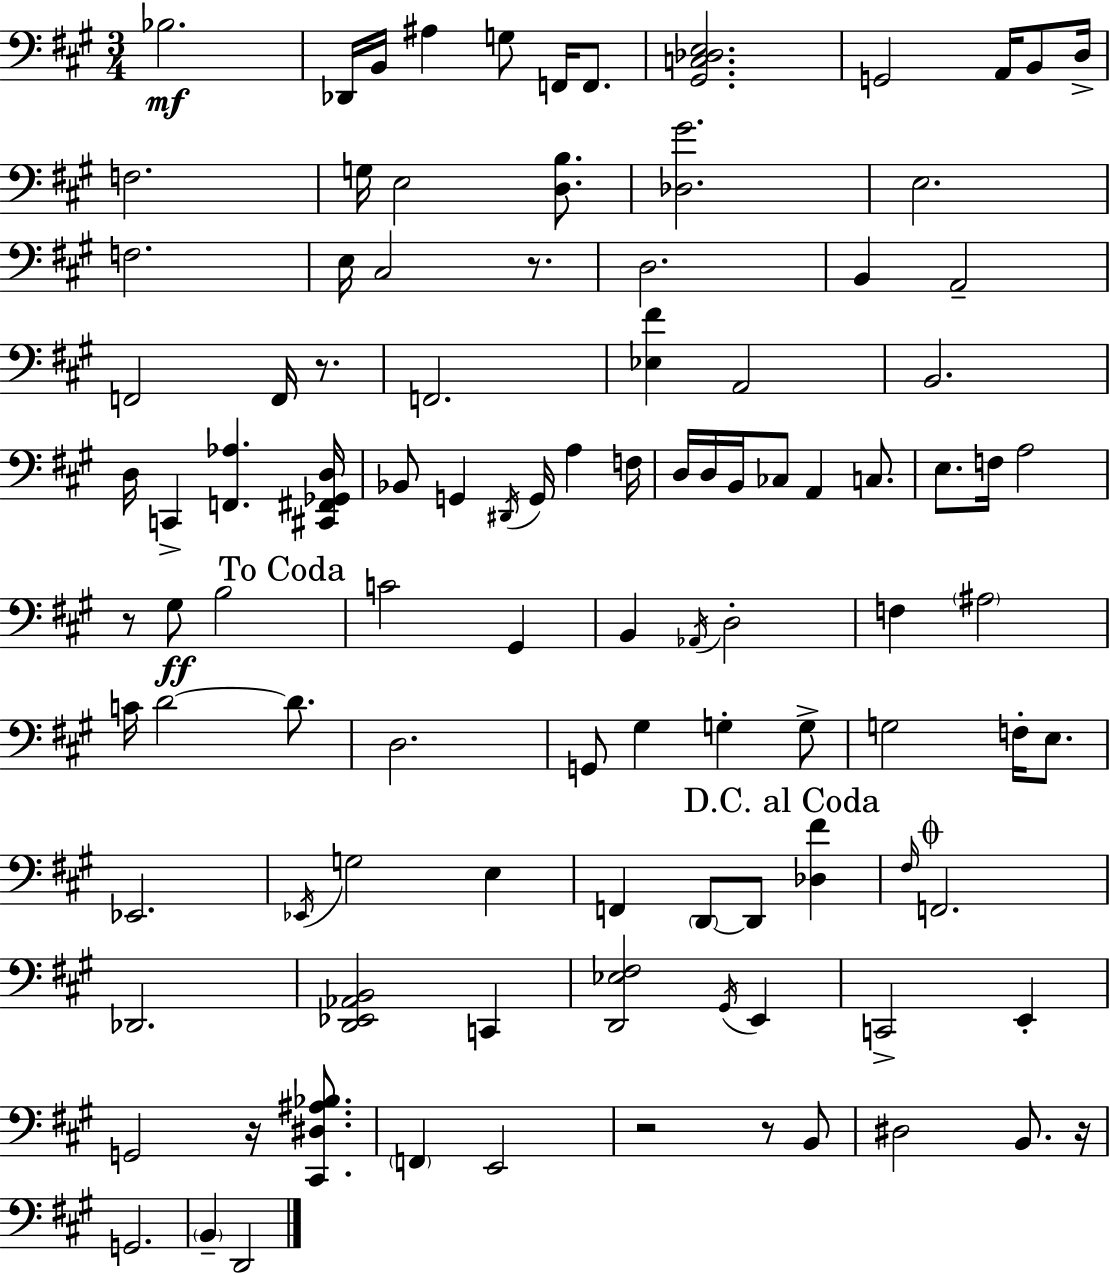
X:1
T:
M:3/4
L:1/8
K:A clef=bass
!mf!_B,6 | _D,,/2 B,,/2 ^A,2 =G, =F,,/2 =F,,3/2 | [G,,=C,_D,E,]6 | =G,,4 A,,/2 B,, !accent!D,/2 |
=F,6 | =G,/2 E,4 [D,B,]3/2 | [_D,G]6 | E,6 |
=F,6 | E,/2 C,4 z3/2 | D,6 | B,,2 !tenuto!A,,4 |
=F,,4 =F,,/2 z3/2 | =F,,6 | [_E,F]2 A,,4 | B,,6 |
D,/2 !accent!=C,,2 [=F,,_A,]3 [^C,,^F,,_G,,D,]/2 | _B,, =G,,2 {/^D,,/2} =G,,/2 A,2 =F,/2 | D,/2 D,/2 B,,/2 _C, A,,2 =C,3/2 | E,3/2 =F,/2 A,4 |
z !ff!G, B,4 "^To Coda"| =C4 G,,2 | B,,2 {/_A,,/2} .D,4 | =F,2 ^A,4 |
=C/2 D4- D3/2 | D,6 | =G,, ^G,2 .=G,2 !accent!=G, | =G,4 .=F,/2 E,3/2 |
_E,,6 | {/_E,,/2} =G,4 =E,2 | =F,,2 D,,- D,, [_D,^F]2 "^D.C. al Coda"| {F,/2} !coda!=F,,6 |
_D,,6 | [D,,_E,,_A,,B,,]4 =C,,2 | [D,,_E,F,]4 {/G,,/2} =E,,2 | !accent!=C,,4 .E,,2 |
=G,,4 z/2 [C,,^D,^A,_B,]3/2 | =F,,2 E,,4 | z4 z B,, | ^D,4 B,,3/2 z/2 |
=G,,6 | !tenuto!B,,2 D,,4 |]